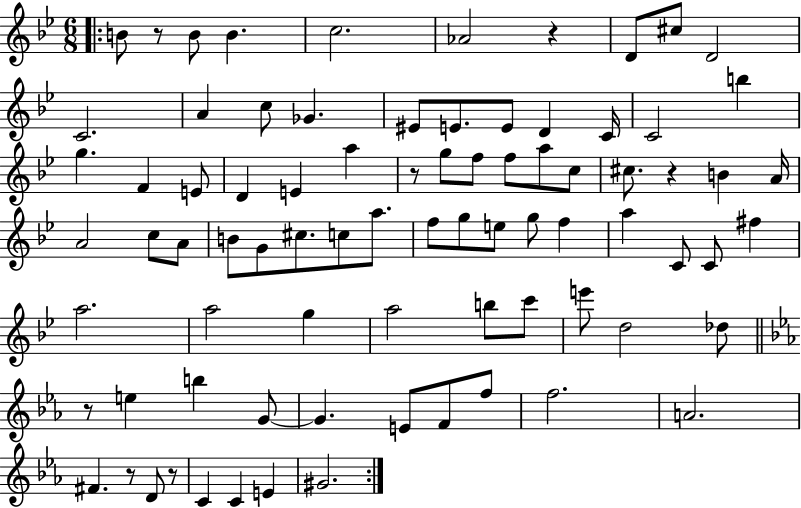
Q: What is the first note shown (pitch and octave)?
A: B4